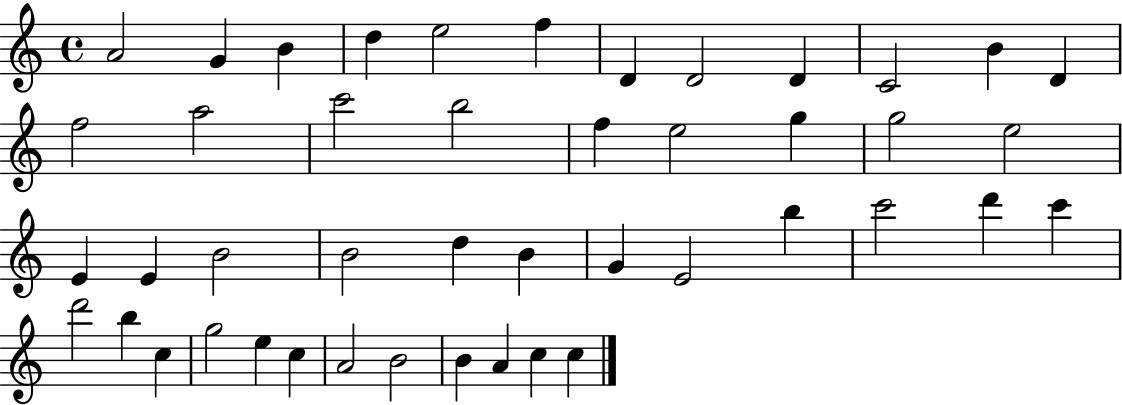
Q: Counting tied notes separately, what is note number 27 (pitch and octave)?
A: B4